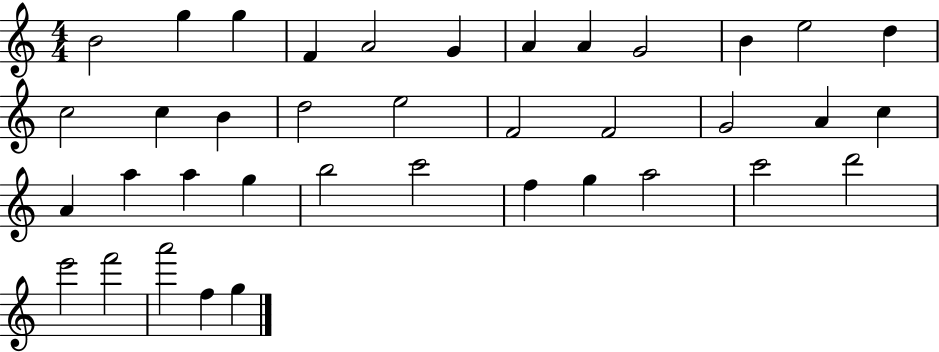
B4/h G5/q G5/q F4/q A4/h G4/q A4/q A4/q G4/h B4/q E5/h D5/q C5/h C5/q B4/q D5/h E5/h F4/h F4/h G4/h A4/q C5/q A4/q A5/q A5/q G5/q B5/h C6/h F5/q G5/q A5/h C6/h D6/h E6/h F6/h A6/h F5/q G5/q